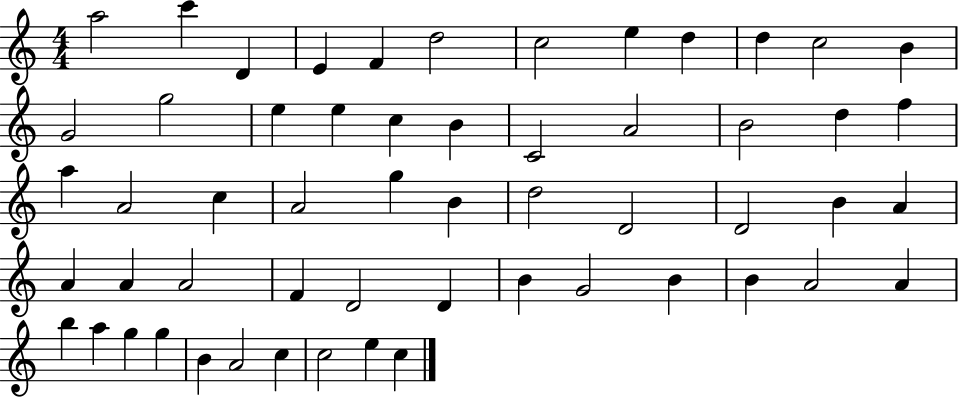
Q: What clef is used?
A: treble